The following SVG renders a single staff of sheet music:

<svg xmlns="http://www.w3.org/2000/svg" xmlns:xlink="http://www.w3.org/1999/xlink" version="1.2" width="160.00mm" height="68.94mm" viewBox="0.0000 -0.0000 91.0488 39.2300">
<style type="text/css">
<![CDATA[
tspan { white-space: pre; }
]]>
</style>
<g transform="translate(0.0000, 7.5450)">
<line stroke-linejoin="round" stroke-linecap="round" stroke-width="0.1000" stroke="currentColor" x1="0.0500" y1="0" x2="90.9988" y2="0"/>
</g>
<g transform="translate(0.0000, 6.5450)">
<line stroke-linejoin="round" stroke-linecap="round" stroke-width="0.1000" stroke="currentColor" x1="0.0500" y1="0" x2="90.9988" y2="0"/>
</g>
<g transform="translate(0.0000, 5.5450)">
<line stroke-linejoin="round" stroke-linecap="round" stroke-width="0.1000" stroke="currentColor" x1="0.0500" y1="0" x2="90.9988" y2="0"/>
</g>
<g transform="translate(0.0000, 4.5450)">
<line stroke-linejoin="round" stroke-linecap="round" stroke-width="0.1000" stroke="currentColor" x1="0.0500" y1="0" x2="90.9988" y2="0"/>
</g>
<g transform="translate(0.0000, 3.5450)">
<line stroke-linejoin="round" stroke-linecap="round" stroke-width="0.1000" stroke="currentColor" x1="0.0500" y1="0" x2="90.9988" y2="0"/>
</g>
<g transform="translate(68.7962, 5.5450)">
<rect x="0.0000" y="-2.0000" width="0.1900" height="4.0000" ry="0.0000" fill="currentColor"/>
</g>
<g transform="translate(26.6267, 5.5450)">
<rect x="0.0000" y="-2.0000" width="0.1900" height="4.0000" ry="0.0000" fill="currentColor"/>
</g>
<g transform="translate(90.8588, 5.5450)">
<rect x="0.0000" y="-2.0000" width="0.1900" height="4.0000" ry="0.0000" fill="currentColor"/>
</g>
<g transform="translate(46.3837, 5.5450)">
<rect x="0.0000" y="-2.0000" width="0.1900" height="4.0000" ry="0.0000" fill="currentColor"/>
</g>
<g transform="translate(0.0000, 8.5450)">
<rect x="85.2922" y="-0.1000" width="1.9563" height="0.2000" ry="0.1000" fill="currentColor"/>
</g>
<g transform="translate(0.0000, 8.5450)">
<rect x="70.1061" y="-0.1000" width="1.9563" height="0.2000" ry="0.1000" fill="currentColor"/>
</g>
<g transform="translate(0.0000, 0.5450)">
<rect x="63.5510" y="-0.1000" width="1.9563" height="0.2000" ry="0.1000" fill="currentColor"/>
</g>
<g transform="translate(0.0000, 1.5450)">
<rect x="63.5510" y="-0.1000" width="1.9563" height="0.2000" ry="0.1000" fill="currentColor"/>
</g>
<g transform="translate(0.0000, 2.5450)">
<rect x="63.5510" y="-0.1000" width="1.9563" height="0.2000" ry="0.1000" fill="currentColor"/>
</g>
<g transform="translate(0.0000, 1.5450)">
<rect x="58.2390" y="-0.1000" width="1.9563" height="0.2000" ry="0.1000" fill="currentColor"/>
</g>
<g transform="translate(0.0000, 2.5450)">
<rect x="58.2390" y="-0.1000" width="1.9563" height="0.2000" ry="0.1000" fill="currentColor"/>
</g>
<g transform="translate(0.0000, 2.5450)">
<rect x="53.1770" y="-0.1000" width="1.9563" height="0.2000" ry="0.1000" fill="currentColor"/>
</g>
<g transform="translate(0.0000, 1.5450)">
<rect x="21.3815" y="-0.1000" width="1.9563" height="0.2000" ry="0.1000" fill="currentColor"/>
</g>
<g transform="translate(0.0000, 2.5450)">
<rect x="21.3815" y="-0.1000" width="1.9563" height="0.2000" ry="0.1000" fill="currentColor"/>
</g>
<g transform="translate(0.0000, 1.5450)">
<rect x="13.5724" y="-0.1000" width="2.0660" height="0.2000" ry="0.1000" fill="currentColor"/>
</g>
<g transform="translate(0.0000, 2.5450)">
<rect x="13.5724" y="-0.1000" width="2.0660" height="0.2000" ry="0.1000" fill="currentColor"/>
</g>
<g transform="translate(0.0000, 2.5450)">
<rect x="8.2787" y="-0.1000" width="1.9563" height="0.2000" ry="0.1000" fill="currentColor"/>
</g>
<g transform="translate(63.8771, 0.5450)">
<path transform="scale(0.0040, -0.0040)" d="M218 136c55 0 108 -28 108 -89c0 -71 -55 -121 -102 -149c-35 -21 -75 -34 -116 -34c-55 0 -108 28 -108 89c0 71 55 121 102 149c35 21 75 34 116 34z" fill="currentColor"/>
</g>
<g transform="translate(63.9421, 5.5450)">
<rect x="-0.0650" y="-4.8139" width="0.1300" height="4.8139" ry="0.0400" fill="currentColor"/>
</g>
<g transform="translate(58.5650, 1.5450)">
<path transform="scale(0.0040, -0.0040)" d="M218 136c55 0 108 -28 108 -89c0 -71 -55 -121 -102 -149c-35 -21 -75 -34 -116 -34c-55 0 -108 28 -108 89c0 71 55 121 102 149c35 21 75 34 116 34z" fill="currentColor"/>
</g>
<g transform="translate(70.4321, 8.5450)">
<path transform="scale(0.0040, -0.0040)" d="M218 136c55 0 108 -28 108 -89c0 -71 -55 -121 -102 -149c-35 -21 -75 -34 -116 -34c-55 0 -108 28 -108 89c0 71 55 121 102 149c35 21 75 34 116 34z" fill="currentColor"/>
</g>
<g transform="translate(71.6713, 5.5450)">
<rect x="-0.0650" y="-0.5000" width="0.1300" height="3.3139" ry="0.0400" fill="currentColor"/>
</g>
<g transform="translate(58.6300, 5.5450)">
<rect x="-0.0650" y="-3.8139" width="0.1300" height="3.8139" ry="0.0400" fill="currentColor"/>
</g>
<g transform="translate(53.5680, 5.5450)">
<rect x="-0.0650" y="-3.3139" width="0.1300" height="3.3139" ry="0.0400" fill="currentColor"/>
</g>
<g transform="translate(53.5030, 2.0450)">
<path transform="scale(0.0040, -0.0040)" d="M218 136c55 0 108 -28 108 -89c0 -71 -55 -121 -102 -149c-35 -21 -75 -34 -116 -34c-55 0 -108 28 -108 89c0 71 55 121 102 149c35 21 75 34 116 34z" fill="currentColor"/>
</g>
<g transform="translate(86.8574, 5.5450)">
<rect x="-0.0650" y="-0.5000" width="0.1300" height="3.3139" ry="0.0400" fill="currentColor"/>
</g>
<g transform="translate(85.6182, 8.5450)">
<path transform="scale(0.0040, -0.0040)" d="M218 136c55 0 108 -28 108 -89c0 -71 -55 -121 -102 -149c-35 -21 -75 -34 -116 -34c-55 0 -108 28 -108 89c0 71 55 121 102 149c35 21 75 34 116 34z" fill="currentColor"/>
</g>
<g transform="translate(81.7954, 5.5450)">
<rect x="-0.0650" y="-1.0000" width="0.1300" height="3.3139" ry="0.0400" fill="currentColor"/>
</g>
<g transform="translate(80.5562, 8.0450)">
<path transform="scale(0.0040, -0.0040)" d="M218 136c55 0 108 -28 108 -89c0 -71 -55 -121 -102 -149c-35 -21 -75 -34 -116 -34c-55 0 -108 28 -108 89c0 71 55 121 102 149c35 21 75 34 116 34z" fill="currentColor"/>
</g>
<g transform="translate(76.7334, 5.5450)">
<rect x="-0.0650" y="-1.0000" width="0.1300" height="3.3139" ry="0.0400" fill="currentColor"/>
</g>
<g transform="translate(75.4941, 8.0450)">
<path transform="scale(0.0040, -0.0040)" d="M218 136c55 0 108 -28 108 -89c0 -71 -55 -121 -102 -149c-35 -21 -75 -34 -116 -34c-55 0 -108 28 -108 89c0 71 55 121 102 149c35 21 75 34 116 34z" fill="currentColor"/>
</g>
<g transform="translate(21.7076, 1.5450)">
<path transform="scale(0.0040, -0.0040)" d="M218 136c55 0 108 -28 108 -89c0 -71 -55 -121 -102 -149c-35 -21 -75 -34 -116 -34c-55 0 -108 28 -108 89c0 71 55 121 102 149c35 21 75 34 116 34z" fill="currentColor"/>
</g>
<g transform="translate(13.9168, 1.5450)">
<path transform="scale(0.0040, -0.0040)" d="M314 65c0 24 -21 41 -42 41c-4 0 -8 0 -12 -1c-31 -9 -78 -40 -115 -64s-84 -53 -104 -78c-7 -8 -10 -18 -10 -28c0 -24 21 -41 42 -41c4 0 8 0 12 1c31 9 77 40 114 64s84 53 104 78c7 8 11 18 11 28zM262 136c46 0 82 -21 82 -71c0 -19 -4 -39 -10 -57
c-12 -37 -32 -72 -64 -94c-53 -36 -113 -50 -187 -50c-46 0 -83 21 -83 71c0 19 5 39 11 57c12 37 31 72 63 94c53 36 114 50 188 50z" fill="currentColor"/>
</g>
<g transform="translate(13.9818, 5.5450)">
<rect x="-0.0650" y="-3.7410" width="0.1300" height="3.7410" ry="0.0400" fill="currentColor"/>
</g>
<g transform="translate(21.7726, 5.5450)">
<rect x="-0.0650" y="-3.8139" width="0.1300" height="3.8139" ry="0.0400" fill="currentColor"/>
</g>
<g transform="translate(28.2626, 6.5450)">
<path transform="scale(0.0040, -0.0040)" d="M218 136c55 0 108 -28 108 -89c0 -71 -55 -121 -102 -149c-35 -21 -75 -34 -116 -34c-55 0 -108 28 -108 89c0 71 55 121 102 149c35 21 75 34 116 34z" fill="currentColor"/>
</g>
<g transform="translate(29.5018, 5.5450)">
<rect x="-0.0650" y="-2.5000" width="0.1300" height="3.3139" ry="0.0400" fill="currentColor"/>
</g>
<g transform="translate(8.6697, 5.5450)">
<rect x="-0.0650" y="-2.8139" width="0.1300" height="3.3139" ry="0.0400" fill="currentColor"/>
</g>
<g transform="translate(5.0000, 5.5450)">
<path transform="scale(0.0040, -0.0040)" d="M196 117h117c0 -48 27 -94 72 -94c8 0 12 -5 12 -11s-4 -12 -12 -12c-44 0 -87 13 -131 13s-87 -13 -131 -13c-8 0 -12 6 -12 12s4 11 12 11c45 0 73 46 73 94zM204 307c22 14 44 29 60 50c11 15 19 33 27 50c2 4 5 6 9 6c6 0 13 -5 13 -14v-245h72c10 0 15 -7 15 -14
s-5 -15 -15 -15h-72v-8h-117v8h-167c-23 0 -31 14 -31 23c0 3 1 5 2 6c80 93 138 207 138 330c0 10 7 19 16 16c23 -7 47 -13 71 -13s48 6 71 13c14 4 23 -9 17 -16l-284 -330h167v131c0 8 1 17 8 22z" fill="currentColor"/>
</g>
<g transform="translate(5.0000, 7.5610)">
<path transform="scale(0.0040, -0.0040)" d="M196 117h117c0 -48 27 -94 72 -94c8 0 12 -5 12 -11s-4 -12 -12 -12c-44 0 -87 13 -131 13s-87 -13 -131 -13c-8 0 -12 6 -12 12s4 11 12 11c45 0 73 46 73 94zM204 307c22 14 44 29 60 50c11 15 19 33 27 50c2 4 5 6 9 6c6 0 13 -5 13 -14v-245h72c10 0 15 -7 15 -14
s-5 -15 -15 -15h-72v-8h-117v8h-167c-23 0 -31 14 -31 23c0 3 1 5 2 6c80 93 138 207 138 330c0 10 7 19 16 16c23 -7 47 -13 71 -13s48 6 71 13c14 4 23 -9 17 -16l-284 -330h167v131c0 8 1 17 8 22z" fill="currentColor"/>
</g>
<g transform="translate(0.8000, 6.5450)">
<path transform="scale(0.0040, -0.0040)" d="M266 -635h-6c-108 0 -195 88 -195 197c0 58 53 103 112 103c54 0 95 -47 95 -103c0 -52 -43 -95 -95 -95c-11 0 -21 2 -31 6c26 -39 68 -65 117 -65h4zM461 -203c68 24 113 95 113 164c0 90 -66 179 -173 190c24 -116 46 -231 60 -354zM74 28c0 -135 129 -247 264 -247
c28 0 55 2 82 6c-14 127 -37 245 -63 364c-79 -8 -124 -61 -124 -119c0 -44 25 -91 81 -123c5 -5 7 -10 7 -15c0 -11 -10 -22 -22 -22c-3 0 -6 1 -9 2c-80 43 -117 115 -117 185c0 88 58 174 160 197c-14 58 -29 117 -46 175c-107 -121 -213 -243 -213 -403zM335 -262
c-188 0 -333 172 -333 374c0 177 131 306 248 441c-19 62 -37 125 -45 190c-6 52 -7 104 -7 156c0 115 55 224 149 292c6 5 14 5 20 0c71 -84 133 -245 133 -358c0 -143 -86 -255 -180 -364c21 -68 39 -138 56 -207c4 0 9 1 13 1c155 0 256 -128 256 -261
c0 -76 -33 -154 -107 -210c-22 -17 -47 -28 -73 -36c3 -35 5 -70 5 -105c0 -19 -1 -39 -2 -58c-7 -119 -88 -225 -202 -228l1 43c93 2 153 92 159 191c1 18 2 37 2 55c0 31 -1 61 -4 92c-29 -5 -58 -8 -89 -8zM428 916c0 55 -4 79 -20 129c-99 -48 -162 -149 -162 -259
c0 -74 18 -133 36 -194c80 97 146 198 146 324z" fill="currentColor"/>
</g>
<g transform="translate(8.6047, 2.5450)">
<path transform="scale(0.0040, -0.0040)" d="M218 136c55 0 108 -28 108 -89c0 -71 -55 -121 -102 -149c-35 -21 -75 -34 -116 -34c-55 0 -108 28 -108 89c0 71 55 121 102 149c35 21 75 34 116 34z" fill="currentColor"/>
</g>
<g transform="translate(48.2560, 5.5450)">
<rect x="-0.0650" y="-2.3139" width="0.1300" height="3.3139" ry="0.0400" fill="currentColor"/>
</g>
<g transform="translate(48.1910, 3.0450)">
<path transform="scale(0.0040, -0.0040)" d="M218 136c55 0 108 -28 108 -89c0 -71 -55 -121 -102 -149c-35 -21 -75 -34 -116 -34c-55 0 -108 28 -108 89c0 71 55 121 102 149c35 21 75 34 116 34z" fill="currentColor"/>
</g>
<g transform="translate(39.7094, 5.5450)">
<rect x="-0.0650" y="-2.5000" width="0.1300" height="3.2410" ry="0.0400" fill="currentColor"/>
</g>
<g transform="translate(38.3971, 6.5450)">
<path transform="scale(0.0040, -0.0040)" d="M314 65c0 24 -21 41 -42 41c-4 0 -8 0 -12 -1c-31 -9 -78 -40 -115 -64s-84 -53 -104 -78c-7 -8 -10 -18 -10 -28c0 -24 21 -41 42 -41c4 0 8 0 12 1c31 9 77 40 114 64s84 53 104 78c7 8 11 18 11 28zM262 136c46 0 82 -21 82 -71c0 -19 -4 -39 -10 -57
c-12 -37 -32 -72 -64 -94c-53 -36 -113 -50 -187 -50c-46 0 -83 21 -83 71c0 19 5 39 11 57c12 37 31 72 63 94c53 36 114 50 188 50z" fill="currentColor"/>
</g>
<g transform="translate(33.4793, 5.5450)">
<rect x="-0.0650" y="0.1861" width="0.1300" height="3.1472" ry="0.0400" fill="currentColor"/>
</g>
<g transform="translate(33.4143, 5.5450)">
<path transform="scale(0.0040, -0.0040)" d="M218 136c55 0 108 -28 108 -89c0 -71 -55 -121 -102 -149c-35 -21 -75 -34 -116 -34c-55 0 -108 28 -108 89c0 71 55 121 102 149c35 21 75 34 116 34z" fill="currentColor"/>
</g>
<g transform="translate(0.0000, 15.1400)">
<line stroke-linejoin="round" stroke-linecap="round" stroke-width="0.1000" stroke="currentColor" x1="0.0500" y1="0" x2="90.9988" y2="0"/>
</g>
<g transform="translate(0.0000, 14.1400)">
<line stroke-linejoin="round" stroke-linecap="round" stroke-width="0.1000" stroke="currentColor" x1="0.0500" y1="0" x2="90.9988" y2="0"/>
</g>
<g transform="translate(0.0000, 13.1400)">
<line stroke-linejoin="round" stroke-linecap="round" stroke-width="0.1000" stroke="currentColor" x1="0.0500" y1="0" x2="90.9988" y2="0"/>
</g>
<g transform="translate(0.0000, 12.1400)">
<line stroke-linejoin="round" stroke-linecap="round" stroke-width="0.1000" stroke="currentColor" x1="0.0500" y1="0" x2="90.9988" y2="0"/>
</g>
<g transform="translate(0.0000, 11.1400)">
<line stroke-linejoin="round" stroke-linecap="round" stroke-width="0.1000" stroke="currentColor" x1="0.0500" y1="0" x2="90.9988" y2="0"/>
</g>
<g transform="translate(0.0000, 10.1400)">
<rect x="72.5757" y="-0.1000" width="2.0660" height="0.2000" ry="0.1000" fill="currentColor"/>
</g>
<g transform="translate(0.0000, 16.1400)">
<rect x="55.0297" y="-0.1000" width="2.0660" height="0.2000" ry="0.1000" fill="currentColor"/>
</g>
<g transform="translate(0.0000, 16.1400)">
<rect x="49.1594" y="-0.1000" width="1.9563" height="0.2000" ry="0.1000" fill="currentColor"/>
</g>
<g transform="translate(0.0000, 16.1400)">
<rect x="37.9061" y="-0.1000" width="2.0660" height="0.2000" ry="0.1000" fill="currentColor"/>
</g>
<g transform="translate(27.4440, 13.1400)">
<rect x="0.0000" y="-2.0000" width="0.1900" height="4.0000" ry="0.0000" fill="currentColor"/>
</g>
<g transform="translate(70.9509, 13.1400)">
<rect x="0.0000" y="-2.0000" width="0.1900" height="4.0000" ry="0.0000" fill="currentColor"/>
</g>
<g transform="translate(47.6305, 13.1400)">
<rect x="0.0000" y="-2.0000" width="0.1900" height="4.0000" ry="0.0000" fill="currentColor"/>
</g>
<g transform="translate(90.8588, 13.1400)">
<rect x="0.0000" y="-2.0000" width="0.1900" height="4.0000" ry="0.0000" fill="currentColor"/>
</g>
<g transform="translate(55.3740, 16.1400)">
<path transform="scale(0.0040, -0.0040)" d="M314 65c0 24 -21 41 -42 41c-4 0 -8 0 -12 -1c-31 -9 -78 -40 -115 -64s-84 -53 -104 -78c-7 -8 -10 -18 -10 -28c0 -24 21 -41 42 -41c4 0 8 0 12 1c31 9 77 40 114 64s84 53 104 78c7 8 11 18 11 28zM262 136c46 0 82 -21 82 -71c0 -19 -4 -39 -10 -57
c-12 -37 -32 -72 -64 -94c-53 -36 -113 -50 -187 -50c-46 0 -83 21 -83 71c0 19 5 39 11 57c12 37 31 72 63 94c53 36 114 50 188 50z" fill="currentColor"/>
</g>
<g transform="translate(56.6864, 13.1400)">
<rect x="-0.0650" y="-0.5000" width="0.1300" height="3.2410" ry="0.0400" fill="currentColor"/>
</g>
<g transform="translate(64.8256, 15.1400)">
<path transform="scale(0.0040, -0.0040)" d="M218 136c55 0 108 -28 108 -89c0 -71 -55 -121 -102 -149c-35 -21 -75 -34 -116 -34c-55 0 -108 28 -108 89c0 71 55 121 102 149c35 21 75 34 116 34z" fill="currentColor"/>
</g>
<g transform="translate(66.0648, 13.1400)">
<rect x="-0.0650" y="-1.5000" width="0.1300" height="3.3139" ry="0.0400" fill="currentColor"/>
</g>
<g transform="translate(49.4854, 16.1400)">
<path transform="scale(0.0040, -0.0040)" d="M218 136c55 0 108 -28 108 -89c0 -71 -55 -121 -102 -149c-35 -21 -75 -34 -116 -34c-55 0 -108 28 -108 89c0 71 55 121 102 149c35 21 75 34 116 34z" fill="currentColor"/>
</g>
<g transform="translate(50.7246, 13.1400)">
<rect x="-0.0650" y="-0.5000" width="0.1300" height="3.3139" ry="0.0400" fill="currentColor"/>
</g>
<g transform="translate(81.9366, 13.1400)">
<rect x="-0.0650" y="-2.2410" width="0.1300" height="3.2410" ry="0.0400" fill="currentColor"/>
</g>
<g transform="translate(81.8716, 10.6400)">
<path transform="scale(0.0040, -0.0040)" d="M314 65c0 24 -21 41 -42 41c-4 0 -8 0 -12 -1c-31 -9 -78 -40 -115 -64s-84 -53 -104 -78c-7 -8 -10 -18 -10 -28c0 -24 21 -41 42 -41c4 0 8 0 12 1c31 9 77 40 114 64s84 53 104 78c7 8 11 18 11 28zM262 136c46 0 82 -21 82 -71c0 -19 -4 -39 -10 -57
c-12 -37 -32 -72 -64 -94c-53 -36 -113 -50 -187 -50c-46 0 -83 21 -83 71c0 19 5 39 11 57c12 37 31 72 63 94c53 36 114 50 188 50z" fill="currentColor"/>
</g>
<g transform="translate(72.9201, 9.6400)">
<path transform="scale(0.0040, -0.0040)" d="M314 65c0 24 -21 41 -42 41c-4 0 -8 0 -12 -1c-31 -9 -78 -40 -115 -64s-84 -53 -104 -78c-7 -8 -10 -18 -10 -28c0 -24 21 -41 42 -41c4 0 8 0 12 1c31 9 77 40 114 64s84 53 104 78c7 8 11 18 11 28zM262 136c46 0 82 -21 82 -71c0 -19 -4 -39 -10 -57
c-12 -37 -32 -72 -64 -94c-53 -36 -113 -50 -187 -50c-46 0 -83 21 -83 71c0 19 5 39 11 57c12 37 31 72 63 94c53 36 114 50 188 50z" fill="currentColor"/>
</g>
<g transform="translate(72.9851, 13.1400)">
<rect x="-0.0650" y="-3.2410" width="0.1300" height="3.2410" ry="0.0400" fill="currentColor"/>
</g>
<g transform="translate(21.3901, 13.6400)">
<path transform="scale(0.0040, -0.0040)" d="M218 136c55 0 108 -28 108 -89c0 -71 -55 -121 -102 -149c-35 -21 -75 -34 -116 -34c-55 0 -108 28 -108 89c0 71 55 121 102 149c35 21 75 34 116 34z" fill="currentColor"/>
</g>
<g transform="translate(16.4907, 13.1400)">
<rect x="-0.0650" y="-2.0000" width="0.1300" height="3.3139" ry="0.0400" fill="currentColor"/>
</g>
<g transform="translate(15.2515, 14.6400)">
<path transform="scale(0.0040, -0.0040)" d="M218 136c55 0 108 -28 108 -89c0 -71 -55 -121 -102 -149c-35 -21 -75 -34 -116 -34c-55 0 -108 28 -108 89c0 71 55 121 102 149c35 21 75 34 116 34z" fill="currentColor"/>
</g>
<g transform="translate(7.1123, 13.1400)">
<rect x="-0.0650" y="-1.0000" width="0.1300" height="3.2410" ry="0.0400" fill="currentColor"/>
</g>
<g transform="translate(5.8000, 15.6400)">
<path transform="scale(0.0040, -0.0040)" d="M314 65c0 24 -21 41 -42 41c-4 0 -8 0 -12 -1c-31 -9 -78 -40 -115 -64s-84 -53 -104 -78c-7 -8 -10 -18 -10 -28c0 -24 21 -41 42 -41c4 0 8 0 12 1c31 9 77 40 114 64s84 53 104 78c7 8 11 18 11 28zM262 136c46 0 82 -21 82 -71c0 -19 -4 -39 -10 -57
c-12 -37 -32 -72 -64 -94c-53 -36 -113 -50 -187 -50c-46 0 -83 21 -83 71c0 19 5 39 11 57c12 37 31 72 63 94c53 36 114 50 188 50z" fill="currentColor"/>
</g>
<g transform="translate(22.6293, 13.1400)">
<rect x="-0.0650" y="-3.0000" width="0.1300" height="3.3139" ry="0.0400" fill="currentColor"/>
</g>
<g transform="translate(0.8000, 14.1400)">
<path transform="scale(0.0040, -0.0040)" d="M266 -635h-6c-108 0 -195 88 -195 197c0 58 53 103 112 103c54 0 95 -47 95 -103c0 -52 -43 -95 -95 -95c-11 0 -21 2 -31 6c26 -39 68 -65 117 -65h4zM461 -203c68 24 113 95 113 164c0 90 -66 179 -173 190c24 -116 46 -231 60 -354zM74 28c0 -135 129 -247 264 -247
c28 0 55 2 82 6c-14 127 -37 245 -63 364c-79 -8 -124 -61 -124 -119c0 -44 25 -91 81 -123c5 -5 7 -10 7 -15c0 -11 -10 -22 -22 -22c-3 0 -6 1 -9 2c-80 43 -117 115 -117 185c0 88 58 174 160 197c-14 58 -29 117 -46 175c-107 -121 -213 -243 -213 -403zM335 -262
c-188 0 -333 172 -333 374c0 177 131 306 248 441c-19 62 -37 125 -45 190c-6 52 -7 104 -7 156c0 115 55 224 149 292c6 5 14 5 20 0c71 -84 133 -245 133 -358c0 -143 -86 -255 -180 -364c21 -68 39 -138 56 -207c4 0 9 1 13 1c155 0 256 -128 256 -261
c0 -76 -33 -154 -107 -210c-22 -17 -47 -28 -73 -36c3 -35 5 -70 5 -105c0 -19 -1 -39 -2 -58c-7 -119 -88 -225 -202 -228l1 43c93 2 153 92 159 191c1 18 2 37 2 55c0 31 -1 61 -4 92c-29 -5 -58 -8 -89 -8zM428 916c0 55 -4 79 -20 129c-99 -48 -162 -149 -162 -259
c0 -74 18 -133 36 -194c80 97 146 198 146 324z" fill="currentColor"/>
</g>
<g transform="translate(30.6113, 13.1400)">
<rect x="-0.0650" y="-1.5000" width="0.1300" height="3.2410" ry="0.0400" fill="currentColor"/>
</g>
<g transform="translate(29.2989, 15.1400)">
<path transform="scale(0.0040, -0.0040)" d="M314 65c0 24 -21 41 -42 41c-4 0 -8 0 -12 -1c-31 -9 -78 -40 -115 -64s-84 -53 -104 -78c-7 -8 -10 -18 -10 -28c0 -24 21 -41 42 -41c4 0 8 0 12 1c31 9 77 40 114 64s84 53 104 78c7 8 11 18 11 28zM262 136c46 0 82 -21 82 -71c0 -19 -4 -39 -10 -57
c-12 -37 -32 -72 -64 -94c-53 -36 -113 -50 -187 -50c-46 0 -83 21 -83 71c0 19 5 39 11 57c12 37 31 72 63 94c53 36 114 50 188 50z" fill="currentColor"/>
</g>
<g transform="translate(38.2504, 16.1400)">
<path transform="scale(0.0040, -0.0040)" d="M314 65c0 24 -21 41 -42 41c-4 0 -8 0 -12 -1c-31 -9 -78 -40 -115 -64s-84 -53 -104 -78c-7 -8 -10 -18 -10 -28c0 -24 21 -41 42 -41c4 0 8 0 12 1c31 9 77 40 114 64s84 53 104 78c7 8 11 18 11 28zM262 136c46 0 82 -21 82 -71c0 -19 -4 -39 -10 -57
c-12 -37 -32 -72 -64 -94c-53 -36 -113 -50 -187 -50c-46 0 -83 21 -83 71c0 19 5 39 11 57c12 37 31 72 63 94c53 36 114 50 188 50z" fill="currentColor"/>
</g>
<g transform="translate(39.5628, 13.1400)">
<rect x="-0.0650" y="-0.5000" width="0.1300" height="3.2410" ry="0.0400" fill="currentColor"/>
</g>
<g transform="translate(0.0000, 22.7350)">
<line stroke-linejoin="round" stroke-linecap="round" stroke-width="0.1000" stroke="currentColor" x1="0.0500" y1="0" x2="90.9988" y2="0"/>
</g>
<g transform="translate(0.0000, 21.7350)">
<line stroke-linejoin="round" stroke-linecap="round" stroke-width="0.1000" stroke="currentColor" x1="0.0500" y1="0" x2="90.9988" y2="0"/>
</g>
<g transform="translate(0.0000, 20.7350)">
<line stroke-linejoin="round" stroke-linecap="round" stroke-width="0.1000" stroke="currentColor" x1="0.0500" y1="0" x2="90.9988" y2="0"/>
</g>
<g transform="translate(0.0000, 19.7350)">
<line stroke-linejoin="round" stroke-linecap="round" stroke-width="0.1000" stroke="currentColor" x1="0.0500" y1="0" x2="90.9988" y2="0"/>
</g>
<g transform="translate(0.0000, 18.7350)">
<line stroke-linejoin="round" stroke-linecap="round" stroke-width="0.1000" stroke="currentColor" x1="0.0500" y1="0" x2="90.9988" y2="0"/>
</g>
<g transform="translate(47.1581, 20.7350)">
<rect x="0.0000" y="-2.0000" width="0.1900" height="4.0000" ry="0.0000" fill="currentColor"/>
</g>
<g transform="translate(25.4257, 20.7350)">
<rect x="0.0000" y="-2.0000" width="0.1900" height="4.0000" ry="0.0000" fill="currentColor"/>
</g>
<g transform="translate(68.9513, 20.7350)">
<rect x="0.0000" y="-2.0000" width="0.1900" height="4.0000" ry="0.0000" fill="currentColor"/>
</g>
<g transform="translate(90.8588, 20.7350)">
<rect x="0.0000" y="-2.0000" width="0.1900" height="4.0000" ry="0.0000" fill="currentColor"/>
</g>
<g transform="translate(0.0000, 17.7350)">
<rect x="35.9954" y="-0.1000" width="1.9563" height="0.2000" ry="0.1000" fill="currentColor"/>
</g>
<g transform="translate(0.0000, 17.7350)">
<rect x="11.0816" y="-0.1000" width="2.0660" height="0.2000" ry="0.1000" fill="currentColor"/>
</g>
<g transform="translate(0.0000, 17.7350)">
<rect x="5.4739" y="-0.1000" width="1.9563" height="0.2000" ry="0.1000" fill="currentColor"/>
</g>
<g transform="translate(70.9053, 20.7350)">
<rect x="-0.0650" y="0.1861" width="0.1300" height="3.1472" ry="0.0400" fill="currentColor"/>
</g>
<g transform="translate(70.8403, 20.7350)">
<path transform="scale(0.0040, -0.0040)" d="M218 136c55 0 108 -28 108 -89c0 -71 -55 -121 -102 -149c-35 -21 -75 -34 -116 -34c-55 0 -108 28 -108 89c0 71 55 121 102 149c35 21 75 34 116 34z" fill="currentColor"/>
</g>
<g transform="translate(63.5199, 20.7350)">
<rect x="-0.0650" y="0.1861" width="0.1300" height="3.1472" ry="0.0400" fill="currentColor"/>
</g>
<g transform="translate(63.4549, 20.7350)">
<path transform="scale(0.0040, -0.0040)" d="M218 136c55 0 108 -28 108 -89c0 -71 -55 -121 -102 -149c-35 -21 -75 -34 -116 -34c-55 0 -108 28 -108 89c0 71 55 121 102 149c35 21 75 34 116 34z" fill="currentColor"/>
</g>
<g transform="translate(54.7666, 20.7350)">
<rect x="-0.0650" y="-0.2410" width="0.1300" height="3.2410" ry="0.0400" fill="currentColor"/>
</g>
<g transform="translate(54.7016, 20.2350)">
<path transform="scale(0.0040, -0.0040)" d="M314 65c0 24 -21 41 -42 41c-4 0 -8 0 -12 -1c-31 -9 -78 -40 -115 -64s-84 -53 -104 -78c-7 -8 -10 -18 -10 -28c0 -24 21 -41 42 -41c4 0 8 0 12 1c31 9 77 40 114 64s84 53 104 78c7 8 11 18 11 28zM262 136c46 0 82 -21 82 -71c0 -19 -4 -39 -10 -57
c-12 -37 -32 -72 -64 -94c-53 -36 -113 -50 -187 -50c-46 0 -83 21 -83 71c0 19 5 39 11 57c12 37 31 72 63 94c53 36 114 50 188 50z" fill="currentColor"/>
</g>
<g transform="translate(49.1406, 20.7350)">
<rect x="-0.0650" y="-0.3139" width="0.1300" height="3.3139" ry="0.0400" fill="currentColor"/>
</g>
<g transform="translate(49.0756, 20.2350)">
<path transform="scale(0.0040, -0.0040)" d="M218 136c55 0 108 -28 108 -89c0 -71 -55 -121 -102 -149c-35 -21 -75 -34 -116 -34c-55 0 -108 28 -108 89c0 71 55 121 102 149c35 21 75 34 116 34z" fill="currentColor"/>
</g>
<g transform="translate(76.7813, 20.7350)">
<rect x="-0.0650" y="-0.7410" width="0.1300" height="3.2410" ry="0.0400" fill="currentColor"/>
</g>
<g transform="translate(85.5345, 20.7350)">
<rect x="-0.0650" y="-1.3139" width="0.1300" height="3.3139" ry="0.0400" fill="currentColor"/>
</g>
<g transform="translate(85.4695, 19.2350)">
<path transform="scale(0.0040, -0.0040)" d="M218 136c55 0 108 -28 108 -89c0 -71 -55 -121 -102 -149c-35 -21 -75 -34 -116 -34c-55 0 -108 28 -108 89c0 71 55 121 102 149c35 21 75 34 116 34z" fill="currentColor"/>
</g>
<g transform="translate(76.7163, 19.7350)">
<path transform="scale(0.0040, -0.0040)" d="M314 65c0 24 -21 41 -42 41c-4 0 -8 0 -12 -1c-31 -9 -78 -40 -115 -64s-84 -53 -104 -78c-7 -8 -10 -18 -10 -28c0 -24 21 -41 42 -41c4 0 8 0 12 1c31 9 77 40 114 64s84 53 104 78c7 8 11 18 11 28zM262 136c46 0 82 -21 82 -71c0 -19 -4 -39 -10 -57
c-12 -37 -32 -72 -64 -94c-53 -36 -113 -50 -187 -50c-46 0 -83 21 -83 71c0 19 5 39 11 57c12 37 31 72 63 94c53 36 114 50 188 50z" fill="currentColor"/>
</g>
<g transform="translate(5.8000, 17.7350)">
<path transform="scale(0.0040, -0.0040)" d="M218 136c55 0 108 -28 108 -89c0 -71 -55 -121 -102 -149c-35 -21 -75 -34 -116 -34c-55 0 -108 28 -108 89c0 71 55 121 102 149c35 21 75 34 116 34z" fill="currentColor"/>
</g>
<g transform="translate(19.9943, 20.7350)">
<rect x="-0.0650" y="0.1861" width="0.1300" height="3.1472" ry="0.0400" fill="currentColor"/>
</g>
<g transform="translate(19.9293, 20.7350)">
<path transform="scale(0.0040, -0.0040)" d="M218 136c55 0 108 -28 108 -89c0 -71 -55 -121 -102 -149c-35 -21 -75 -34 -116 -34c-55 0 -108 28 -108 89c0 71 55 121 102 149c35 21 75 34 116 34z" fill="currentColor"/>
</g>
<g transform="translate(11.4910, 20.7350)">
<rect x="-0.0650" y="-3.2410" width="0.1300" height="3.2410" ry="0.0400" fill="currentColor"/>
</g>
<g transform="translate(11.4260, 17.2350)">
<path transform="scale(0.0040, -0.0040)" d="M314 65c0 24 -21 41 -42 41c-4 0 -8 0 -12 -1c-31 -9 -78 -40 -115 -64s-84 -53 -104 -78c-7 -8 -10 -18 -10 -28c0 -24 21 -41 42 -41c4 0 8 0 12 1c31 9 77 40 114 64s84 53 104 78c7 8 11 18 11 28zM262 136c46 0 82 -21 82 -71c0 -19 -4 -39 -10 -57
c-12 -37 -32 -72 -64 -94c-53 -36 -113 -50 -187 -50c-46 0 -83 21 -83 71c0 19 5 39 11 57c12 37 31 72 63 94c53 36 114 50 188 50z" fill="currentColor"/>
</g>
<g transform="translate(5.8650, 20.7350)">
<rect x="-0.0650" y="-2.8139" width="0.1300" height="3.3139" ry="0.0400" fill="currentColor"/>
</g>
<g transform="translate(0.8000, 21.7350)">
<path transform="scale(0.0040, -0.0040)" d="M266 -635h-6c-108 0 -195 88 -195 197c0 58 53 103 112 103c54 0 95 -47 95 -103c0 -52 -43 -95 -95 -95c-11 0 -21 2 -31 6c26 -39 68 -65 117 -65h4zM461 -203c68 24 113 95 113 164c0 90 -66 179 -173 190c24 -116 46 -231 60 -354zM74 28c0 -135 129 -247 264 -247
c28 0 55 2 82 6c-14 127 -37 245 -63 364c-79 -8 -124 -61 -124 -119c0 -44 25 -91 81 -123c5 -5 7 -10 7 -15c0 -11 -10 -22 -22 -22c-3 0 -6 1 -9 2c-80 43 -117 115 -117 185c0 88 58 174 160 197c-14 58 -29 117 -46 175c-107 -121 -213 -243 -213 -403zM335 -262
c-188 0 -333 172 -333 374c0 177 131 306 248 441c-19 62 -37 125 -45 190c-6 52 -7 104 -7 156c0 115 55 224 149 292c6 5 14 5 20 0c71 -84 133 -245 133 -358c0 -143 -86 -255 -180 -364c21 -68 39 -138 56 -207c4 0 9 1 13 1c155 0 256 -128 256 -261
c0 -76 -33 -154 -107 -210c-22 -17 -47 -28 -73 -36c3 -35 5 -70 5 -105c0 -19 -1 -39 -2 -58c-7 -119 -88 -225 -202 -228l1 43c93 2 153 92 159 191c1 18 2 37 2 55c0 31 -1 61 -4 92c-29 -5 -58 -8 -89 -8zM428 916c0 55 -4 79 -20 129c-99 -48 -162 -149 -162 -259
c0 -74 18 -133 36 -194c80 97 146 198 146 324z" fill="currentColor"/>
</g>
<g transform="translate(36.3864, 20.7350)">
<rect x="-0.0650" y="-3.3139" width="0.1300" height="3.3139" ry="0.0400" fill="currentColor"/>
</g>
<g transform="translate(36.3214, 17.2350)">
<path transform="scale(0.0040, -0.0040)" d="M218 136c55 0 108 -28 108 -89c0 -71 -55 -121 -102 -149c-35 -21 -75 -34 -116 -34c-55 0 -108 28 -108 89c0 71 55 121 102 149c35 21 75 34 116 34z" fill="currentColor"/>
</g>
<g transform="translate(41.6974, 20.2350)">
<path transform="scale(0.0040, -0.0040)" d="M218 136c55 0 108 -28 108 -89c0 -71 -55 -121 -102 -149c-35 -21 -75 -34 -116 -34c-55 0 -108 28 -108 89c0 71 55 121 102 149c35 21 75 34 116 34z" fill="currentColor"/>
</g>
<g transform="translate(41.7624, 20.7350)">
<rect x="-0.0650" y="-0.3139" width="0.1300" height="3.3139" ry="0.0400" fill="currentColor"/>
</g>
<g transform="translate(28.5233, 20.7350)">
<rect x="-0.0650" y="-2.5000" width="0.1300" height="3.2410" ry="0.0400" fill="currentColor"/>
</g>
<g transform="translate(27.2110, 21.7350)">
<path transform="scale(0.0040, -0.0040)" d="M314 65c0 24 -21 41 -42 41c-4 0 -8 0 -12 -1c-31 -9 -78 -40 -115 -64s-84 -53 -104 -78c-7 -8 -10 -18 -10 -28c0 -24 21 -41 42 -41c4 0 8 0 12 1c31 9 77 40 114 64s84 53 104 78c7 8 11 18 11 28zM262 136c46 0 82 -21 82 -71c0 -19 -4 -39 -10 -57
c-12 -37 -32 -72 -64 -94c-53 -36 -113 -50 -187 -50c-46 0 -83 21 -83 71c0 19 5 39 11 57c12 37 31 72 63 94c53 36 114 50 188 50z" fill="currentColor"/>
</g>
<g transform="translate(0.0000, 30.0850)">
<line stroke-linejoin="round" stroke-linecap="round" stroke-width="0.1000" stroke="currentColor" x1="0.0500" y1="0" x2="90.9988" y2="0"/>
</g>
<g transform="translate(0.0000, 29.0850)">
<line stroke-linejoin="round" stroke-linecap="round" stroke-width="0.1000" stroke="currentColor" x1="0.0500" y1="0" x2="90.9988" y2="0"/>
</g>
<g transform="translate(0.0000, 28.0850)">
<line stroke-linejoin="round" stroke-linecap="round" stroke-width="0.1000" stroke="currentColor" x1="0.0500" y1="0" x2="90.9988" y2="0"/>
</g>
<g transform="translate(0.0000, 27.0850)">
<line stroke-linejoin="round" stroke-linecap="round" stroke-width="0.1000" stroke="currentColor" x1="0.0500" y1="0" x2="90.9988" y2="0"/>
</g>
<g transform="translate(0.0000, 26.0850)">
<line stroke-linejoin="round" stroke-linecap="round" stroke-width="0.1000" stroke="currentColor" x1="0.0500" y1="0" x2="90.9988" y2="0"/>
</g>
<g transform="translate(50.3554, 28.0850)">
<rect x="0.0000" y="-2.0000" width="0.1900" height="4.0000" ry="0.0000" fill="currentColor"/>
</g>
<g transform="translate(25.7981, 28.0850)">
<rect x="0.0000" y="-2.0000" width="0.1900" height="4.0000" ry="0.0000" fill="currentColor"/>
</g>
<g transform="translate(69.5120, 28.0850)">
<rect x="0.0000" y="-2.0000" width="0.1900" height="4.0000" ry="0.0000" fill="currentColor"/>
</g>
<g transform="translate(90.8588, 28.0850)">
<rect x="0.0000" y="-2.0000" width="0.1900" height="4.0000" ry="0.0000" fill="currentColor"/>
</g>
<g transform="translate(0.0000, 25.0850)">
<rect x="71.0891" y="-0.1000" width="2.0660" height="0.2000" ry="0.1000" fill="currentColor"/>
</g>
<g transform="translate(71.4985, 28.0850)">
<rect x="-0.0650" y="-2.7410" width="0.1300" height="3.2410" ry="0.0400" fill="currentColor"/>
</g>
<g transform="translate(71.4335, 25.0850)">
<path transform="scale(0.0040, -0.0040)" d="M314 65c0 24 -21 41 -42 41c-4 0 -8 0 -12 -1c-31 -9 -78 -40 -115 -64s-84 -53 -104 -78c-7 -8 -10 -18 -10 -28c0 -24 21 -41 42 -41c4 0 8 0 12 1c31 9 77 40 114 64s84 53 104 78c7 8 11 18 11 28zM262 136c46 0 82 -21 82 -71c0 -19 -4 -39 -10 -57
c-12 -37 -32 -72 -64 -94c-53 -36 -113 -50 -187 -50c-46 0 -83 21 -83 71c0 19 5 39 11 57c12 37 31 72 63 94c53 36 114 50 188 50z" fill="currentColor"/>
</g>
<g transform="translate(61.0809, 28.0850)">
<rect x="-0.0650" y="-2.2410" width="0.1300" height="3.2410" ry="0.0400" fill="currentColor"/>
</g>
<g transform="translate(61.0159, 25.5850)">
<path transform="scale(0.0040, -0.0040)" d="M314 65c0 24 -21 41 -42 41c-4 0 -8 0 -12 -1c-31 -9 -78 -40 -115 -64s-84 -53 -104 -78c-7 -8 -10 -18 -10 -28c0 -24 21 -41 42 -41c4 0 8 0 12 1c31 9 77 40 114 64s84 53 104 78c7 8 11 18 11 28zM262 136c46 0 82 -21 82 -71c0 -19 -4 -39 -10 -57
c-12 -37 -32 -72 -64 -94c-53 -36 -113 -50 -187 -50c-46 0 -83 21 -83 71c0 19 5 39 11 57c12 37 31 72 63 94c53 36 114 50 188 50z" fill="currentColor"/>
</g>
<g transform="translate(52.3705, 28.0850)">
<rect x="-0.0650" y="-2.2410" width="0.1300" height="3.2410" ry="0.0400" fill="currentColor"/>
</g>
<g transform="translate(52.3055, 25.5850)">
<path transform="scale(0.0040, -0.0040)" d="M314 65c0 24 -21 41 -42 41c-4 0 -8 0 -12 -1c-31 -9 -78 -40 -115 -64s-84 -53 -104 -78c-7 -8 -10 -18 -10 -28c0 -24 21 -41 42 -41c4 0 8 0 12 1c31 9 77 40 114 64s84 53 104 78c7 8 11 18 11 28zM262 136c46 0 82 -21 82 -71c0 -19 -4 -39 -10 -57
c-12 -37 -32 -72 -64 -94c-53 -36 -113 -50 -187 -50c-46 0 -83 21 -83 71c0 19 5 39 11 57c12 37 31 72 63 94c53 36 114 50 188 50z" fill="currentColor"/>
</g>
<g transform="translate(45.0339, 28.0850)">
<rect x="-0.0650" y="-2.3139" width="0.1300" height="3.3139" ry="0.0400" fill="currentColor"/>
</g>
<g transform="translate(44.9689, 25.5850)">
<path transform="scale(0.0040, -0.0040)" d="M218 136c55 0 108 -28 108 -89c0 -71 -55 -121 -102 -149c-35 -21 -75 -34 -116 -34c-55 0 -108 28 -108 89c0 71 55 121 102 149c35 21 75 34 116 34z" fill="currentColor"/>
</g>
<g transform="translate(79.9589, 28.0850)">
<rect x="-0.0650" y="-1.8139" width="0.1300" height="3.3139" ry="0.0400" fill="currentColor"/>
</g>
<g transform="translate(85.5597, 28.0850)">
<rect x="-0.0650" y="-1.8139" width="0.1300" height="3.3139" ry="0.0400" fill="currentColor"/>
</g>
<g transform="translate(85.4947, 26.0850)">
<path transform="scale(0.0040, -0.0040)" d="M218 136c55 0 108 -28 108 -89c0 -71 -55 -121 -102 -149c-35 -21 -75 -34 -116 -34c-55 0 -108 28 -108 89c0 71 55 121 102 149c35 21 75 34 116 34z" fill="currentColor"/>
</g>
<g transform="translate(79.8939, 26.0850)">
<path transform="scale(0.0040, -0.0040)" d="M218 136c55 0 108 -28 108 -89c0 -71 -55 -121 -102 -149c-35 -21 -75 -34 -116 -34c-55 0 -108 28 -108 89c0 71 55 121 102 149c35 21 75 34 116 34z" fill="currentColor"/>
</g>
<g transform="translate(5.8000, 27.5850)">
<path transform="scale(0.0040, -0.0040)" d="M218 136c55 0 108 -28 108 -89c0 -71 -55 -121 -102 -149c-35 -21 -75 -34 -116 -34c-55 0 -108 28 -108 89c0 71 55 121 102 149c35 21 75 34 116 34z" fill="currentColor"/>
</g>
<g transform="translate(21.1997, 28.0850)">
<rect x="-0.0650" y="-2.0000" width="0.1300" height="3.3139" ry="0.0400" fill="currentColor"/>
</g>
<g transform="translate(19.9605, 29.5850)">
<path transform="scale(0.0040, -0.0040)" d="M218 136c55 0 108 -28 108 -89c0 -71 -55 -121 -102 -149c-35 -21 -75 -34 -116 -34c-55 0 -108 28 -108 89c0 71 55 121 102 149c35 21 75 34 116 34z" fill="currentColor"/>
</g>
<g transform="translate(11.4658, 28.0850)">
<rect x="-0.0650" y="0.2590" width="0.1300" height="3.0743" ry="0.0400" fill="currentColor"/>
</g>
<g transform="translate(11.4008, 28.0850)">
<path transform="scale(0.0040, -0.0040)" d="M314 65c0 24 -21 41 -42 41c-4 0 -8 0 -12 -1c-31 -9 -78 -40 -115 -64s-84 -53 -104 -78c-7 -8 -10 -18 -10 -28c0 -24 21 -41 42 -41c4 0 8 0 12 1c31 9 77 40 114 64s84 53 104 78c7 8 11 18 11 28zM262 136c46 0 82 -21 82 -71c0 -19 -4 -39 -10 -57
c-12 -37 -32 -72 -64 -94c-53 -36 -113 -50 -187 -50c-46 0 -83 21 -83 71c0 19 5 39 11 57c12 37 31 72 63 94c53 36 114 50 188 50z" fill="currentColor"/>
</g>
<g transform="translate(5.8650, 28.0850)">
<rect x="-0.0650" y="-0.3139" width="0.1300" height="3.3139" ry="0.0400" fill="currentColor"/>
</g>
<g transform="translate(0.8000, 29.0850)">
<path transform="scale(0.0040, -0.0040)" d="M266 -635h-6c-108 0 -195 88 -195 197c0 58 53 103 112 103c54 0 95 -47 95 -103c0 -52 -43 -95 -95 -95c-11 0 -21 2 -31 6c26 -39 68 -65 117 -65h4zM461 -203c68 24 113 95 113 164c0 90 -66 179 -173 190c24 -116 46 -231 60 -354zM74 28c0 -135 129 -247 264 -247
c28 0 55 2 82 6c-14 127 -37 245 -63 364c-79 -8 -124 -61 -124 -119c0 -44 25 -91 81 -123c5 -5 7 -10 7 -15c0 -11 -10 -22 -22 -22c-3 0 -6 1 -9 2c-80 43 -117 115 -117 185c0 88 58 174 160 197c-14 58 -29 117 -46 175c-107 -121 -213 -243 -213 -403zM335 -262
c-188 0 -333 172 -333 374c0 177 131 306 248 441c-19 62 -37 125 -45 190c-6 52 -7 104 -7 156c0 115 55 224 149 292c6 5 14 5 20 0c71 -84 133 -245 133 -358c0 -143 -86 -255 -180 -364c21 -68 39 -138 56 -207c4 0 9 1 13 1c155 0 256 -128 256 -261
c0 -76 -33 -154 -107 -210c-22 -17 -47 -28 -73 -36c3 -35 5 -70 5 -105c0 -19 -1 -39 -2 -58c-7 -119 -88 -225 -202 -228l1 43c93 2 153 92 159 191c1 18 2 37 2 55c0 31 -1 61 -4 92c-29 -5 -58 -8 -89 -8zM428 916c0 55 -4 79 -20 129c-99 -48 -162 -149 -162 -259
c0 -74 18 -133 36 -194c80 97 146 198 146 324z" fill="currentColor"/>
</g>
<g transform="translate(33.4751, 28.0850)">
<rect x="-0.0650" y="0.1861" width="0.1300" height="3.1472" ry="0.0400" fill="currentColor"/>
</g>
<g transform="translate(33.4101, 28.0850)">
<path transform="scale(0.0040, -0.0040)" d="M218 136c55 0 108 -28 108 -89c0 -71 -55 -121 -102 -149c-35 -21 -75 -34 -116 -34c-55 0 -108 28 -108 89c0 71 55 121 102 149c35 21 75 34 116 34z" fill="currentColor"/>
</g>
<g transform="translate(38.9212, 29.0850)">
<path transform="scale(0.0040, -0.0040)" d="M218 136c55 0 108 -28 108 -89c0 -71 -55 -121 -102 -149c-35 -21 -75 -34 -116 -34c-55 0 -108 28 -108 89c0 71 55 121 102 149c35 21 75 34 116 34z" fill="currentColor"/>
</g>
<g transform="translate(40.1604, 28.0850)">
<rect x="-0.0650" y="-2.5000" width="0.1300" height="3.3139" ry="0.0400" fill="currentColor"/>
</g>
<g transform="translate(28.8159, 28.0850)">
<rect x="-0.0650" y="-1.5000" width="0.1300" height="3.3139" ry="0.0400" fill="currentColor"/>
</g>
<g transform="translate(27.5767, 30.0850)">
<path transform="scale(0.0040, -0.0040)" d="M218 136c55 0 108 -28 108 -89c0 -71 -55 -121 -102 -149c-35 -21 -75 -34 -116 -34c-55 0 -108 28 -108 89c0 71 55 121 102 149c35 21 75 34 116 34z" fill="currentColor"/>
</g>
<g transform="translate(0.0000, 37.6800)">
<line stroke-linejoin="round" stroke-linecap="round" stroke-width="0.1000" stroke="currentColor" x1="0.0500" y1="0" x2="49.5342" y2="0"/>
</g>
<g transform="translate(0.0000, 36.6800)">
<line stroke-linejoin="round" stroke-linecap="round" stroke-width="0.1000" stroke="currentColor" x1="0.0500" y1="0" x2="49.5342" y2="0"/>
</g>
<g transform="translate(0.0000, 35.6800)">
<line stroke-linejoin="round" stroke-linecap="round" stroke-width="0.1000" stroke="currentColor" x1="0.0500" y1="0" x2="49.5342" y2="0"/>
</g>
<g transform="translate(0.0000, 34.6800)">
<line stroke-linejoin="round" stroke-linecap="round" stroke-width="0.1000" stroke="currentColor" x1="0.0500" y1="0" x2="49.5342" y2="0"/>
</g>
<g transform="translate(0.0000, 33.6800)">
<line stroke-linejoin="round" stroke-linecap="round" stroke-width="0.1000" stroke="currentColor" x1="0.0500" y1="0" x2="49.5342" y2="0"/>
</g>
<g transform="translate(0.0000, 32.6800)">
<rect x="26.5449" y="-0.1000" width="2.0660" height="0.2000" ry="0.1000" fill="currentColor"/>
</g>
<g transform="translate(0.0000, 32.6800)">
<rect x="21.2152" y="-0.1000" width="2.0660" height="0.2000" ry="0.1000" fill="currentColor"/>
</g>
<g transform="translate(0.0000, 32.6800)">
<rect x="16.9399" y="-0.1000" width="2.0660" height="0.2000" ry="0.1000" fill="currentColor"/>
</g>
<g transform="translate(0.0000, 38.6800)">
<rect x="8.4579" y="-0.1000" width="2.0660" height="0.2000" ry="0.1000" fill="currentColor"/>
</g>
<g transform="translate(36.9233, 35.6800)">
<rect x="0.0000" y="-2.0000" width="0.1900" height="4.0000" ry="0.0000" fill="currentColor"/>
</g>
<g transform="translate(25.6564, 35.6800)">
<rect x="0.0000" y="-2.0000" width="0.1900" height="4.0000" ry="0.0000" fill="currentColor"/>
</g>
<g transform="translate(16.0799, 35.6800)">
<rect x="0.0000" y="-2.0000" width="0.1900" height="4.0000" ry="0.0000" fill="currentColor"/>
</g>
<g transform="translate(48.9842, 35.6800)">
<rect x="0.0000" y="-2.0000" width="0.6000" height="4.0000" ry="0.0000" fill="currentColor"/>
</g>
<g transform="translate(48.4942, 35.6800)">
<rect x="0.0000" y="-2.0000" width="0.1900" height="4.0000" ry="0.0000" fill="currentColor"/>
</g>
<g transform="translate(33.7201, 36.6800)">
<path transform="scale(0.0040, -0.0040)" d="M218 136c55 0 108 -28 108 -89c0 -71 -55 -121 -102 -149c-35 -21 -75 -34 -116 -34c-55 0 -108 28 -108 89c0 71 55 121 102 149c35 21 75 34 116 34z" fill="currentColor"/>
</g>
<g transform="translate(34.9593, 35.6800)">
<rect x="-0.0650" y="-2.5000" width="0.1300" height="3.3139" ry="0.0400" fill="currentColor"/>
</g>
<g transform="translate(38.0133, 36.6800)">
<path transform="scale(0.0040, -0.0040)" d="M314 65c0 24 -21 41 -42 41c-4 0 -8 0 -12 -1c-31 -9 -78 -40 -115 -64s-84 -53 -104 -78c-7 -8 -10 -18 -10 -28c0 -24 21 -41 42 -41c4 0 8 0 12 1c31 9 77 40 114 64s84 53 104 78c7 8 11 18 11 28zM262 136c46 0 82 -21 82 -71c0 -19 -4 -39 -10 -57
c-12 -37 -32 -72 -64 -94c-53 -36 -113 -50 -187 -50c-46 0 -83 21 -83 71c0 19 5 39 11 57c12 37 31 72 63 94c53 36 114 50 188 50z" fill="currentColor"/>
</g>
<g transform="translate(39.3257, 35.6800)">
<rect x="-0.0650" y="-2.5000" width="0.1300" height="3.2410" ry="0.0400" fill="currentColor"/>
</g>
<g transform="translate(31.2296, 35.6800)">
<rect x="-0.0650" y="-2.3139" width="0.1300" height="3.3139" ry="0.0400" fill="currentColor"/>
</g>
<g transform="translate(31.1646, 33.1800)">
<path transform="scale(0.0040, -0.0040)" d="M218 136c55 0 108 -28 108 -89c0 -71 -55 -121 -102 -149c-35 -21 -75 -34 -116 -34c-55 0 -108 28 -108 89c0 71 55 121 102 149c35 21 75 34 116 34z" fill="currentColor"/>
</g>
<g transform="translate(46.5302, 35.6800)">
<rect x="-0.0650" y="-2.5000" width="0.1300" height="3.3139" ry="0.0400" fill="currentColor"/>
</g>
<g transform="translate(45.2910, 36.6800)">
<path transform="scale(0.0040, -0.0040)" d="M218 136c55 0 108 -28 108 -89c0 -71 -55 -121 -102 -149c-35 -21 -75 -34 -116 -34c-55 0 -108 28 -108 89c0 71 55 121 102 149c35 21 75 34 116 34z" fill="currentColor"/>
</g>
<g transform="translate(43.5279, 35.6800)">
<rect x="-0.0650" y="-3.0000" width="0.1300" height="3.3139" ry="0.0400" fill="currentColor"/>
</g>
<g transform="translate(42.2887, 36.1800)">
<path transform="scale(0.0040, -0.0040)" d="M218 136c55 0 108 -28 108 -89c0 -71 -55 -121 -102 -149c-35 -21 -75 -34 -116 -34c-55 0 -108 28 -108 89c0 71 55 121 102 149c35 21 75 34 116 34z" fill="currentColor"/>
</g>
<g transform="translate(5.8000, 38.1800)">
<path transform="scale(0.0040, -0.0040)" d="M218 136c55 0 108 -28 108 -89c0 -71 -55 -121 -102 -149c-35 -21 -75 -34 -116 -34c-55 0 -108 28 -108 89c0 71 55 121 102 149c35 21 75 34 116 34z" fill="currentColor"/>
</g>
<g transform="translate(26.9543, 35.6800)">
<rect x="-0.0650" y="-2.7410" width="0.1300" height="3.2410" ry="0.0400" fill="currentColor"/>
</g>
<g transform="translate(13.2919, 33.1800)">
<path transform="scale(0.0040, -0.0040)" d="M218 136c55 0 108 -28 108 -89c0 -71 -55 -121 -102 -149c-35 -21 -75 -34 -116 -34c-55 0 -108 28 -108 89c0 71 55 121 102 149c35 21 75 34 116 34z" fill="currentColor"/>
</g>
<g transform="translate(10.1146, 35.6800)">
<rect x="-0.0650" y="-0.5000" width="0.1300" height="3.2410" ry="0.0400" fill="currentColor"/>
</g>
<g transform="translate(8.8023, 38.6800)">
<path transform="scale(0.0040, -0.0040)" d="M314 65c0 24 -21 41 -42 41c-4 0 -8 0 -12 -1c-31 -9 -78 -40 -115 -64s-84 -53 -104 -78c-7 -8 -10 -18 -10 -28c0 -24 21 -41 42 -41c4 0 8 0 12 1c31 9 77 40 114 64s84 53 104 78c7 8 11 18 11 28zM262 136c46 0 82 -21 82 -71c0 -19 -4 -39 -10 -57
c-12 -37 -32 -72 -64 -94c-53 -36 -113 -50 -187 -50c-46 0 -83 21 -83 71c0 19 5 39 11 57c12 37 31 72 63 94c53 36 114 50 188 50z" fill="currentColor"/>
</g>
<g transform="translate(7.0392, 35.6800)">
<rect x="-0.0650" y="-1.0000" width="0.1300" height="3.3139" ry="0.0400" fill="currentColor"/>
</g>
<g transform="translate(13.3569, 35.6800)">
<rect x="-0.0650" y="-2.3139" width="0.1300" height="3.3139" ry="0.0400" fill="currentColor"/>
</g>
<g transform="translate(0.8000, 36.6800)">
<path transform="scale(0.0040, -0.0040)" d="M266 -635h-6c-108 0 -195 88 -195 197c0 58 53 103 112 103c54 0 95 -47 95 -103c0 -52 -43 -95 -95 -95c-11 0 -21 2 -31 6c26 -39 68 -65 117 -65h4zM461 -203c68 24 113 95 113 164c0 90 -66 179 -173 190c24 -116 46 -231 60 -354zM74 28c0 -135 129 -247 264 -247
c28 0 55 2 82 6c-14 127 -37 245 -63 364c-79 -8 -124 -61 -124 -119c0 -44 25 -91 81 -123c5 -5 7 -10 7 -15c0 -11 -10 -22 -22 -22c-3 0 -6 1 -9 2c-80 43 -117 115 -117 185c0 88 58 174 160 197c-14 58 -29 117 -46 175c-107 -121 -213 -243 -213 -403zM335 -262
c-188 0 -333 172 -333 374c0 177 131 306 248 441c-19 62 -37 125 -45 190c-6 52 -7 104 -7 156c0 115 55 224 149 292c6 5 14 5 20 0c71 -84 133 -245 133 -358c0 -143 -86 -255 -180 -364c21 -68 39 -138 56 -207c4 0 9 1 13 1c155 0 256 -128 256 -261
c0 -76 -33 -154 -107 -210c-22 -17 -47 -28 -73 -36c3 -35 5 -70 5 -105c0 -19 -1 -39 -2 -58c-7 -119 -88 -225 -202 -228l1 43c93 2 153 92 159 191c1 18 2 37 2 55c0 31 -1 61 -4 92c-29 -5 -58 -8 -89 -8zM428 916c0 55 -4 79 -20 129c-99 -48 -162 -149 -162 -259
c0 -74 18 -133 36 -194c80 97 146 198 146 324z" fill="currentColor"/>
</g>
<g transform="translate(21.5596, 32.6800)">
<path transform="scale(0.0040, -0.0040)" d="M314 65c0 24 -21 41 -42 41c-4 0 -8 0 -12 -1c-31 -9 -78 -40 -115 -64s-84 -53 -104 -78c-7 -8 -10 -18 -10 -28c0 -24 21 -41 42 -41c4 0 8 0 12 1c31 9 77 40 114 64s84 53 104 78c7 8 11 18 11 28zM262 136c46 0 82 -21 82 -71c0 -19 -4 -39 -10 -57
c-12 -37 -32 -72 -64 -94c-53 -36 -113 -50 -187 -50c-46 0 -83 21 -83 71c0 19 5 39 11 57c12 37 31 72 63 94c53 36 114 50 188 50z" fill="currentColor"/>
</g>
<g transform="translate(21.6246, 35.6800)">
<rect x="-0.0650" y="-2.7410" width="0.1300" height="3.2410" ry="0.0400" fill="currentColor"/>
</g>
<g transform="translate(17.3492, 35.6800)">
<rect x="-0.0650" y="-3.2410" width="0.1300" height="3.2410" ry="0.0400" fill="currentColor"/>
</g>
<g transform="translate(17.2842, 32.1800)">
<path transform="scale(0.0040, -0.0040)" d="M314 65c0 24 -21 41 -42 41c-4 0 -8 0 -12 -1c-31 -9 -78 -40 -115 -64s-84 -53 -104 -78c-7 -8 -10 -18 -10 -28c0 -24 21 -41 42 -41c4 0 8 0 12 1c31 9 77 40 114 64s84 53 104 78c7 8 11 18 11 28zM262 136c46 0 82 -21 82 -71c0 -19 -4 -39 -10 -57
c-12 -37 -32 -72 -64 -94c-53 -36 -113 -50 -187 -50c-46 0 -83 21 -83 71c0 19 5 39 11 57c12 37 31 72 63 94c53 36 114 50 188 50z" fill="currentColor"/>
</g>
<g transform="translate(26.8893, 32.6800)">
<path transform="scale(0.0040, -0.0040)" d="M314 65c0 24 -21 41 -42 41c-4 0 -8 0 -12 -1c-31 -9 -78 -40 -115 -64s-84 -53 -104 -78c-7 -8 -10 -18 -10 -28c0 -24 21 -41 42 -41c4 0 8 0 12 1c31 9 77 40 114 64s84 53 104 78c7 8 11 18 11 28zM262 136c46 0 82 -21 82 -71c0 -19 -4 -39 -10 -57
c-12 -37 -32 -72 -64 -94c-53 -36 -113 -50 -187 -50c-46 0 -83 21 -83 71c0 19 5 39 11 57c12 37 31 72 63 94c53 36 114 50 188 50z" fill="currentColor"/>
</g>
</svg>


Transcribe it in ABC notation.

X:1
T:
M:4/4
L:1/8
K:C
a2 c'4 c'2 | G2 B2 G4 | g2 b2 c'2 e'2 | C2 D2 D2 C2 |
D4 F2 A2 | E4 C4 | C2 C4 E2 | b4 g4 |
a2 b4 B2 | G4 b2 c2 | c2 c4 B2 | B2 d4 e2 |
c2 B4 F2 | E2 B2 G2 g2 | g4 g4 | a4 f2 f2 |
D2 C4 g2 | b4 a4 | a4 g2 G2 | G4 A2 G2 |]